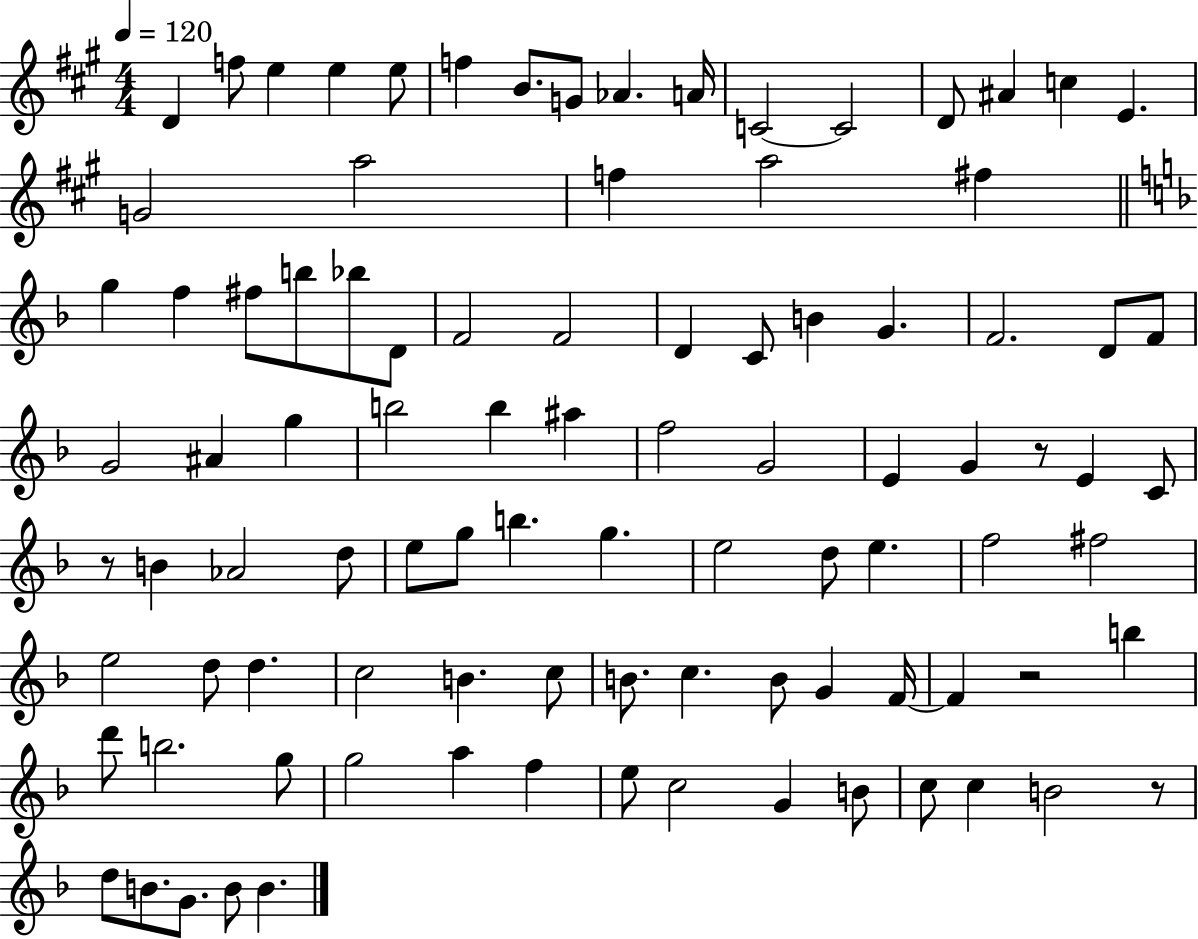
X:1
T:
M:4/4
L:1/8
Q:1/4=120
K:A
D2 =f e2 e2 e | =f2 B3/2 =G _A3 =A/2 | =C4- =C4 | D ^A2 =c2 E3 |
=G4 a4 | =f2 a4 ^f2 ||
K:F
g2 f2 ^f =b _b D | F4 F4 | D2 C =B2 G3 | F6 D F |
G4 ^A2 g2 | =b4 =b2 ^a2 | f4 G4 | E2 G2 z E2 C |
z =B2 _A4 d | e g =b3 g3 | e4 d e3 | f4 ^f4 |
e4 d d3 | c4 =B3 c | =B3/2 c3 =B G2 F/2- | F2 z4 =b2 |
d' =b6 g | g4 a2 f2 | e c4 G2 =B | c c2 =B4 z |
d =B3/2 G3/2 =B =B3 |]